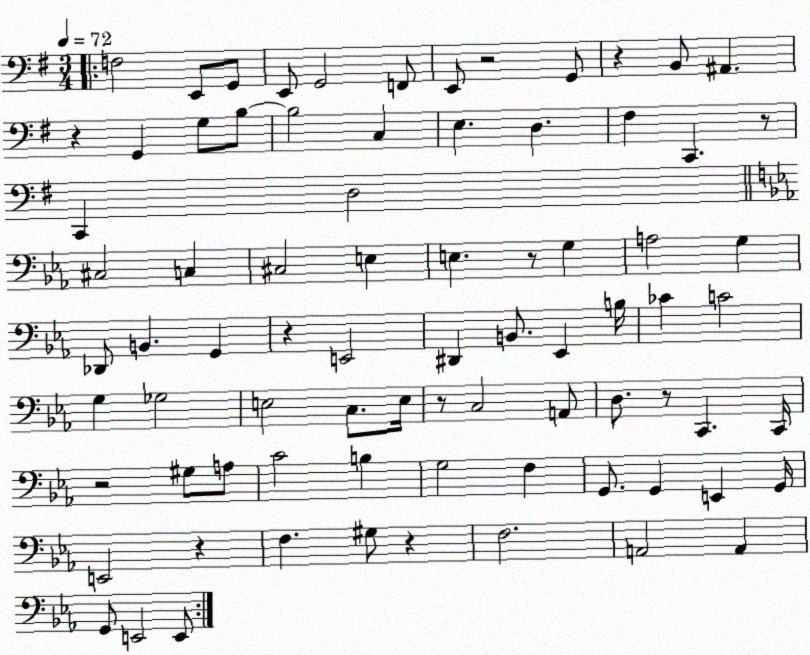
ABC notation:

X:1
T:
M:3/4
L:1/8
Q:1/4=72
K:G clef=bass
|: =F,4 E,, G,, | E,, G,,4 =F,, | E,, z4 G,, | z2 B,, ^A,,3 |
z2 G,,2 G, B,- | B,4 C,2 | E,3 D,3 | F,2 C,,3 z |
C,,2 D,4 ||
K:Eb clef=bass
^C,4 =C,2 | ^C,4 =E,2 | =E,3 z G,2 | =A,4 G,2 |
_D,, =B,,3 G,,2 | z2 =E,,4 | ^D,,2 =B,,3/2 E,,2 =B,/2 | _C2 =C4 |
G,2 _G,4 | =E,4 C,3/2 =E,/2 | z C,4 =A,, | D,3/2 z C,,3 C,,/2 |
z4 ^G, =A, | C4 =B,2 | G,4 F,2 | G,,3/2 G,,2 =E,,2 G,,/2 |
=E,,4 z2 | F,3 ^G, z2 | F,6 | =A,,4 =A,,2 |
G,, =E,,4 =E,, :|